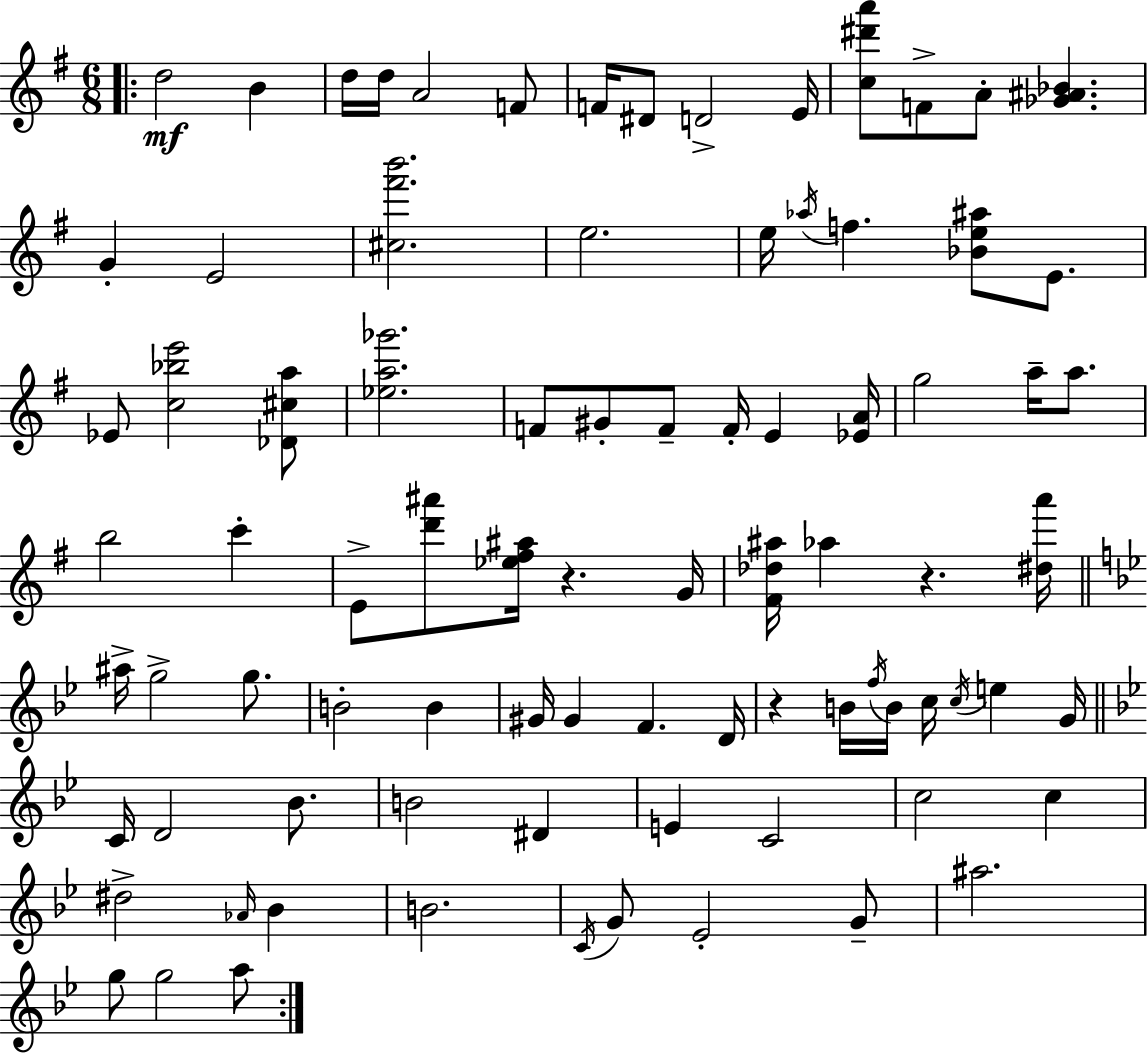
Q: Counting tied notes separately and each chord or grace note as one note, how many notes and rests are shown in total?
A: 85